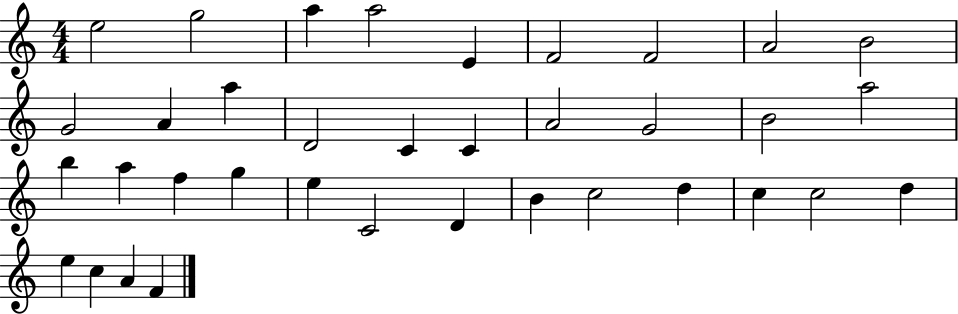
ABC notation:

X:1
T:
M:4/4
L:1/8
K:C
e4 g4 | a2 a4 E2 | F4 F4 | A4 B4 |
G4 A2 a2 | D4 C2 C2 | A4 G4 | B4 a4 |
b2 a2 f2 g2 | e2 C4 D2 | B2 c4 d2 | c2 c4 d2 |
e2 c2 A2 F2 |]